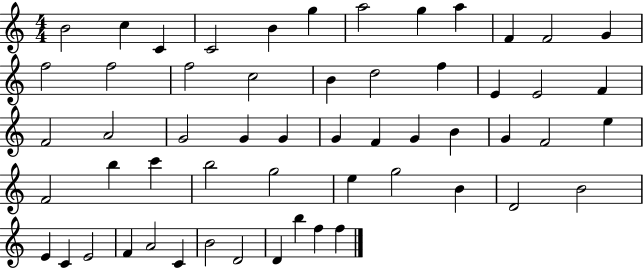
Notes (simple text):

B4/h C5/q C4/q C4/h B4/q G5/q A5/h G5/q A5/q F4/q F4/h G4/q F5/h F5/h F5/h C5/h B4/q D5/h F5/q E4/q E4/h F4/q F4/h A4/h G4/h G4/q G4/q G4/q F4/q G4/q B4/q G4/q F4/h E5/q F4/h B5/q C6/q B5/h G5/h E5/q G5/h B4/q D4/h B4/h E4/q C4/q E4/h F4/q A4/h C4/q B4/h D4/h D4/q B5/q F5/q F5/q